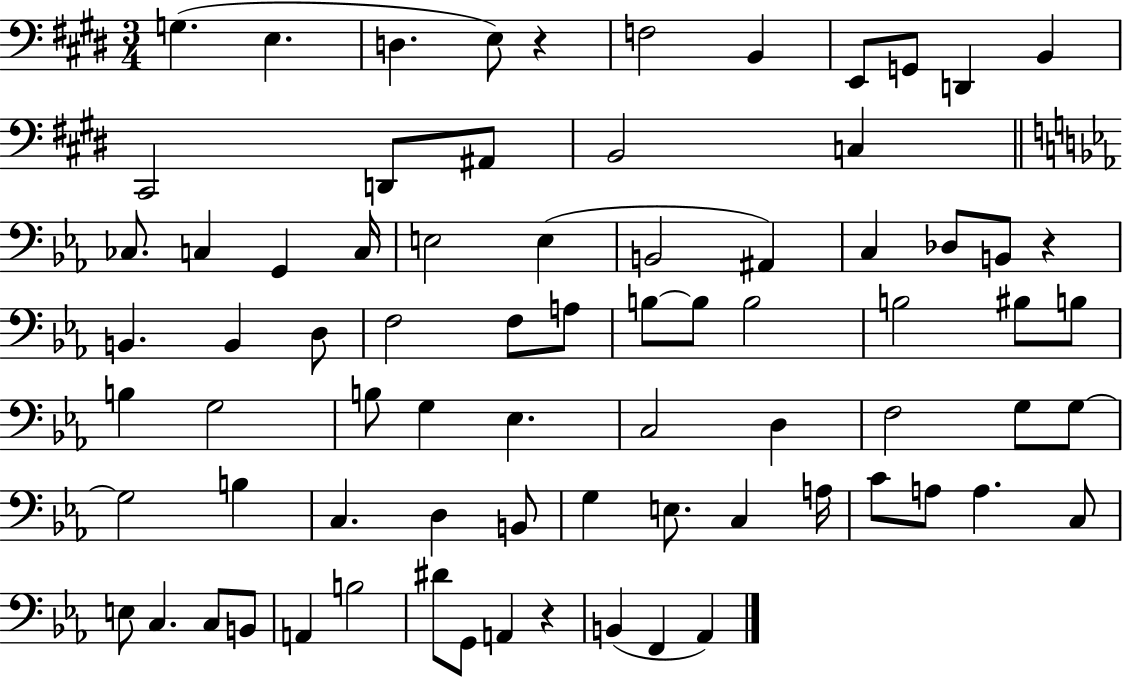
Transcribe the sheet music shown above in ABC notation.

X:1
T:
M:3/4
L:1/8
K:E clef=bass
(=G,3 E,3 | =D,3 E,) z2 | =F,4 B,,2 | E,, =G,, =D,,2 B,,2 |
C,,4 =D,, ^A,, | B,,4 =C,2 ||
K:Eb clef=bass
_C,3/2 =C,2 G,,2 =C,/2 | =E,4 (=E,2 | =B,,4 ^A,,2) | C,2 _D, =B,, z2 |
=B,,3 =B,,2 D, | F,4 F, =A, | =B,- =B, =B,4 | =B,4 ^B, =B, |
=B,2 G,4 | =B, G,2 E,3 | C,4 D,2 | F,4 G, G,- |
G,4 =B,2 | C,3 D,2 =B,, | G,2 =E,3/2 C,2 =A,/2 | C =A, =A,3 C, |
=E, C,3 C, =B,, | =A,,2 =B,4 | ^D G,, =A,,2 z2 | (=B,,2 F,,2 A,,2) |]